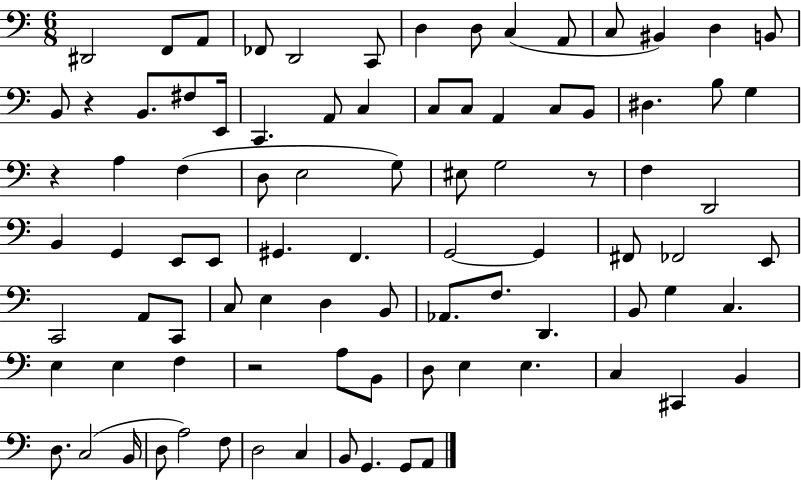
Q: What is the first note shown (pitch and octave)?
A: D#2